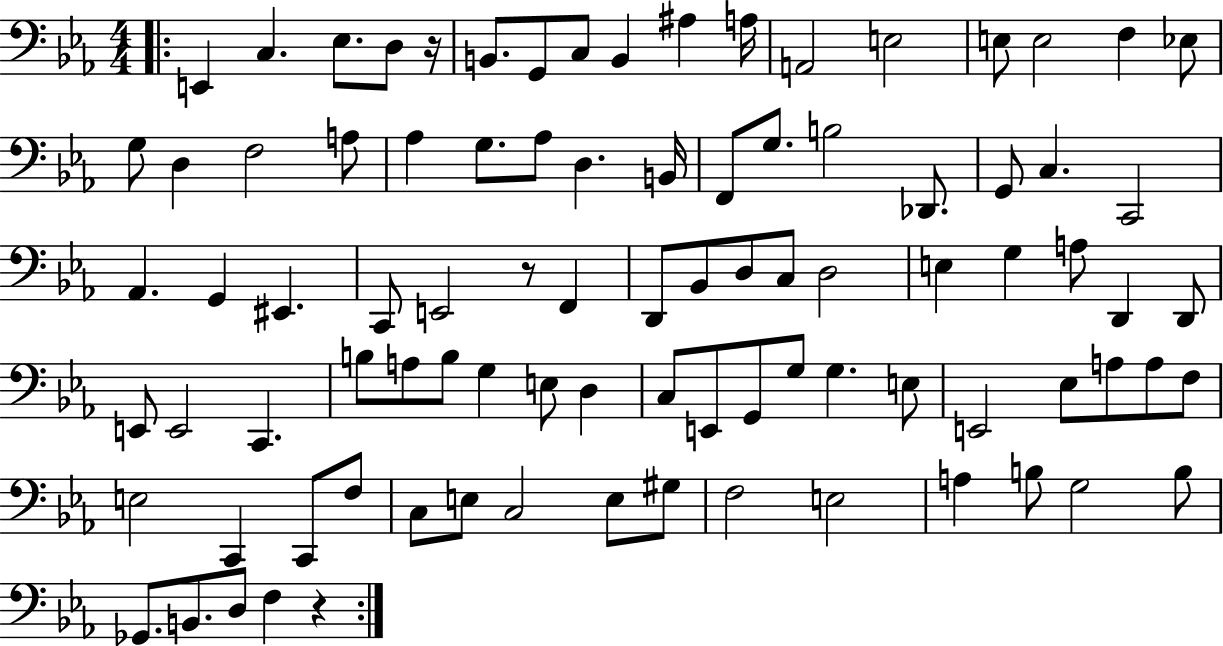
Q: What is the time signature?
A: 4/4